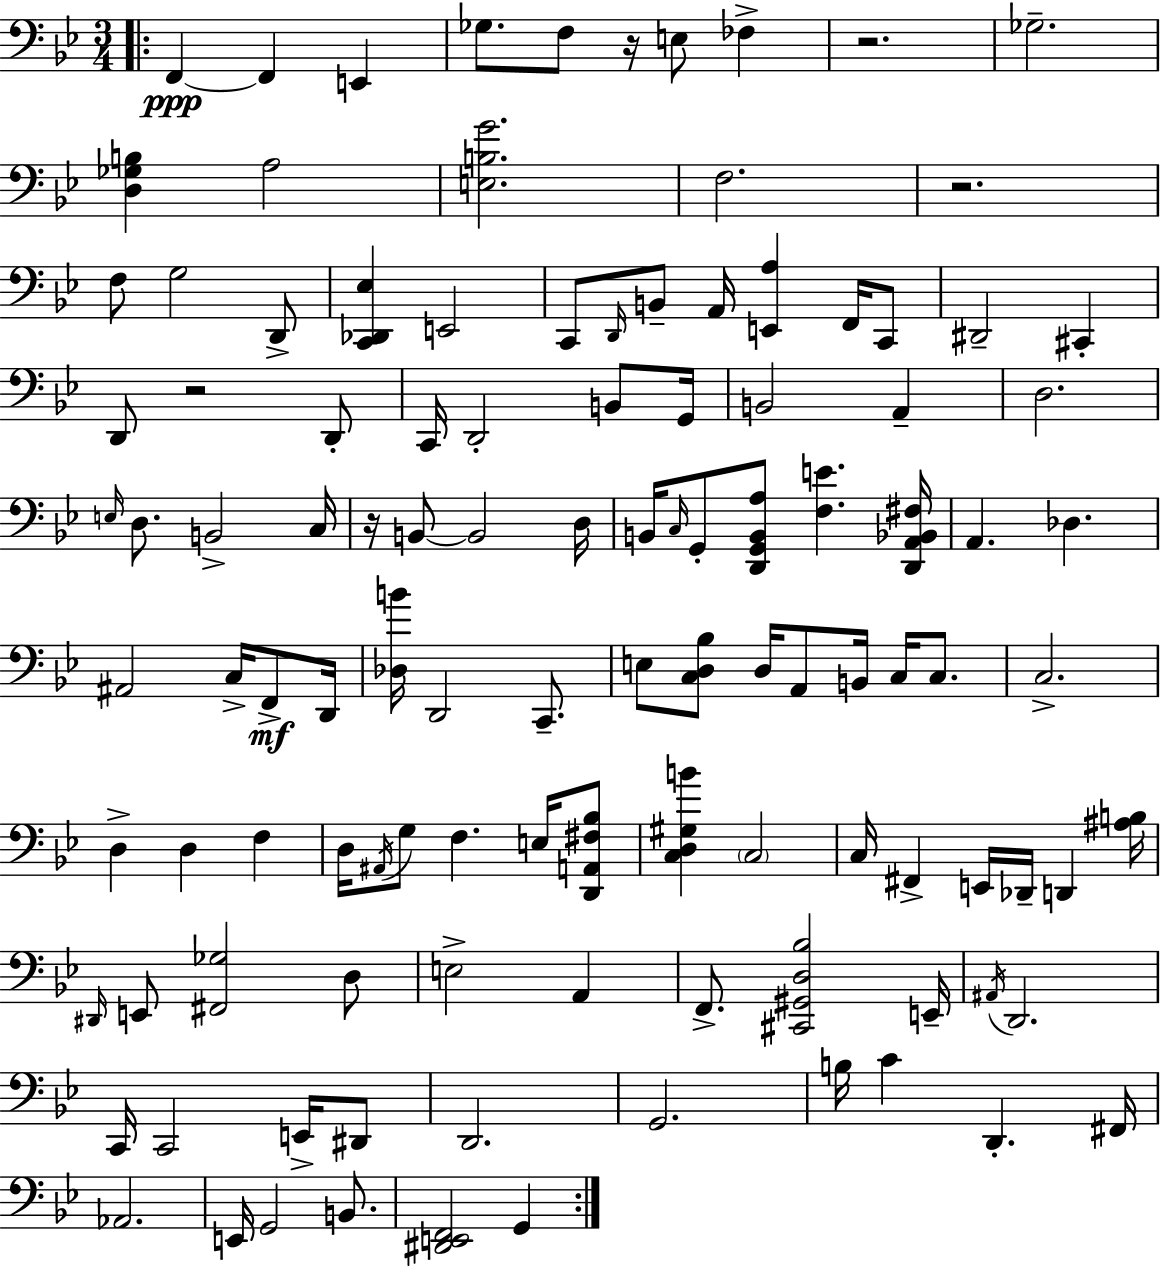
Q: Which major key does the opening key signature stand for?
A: Bb major